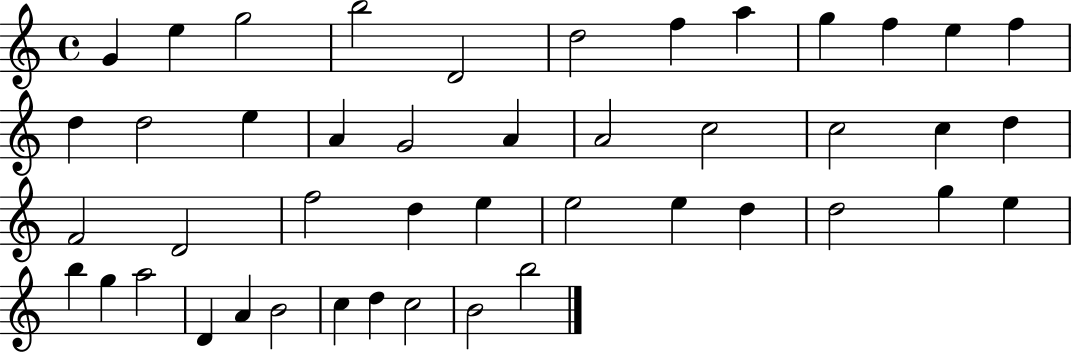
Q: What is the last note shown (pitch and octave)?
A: B5